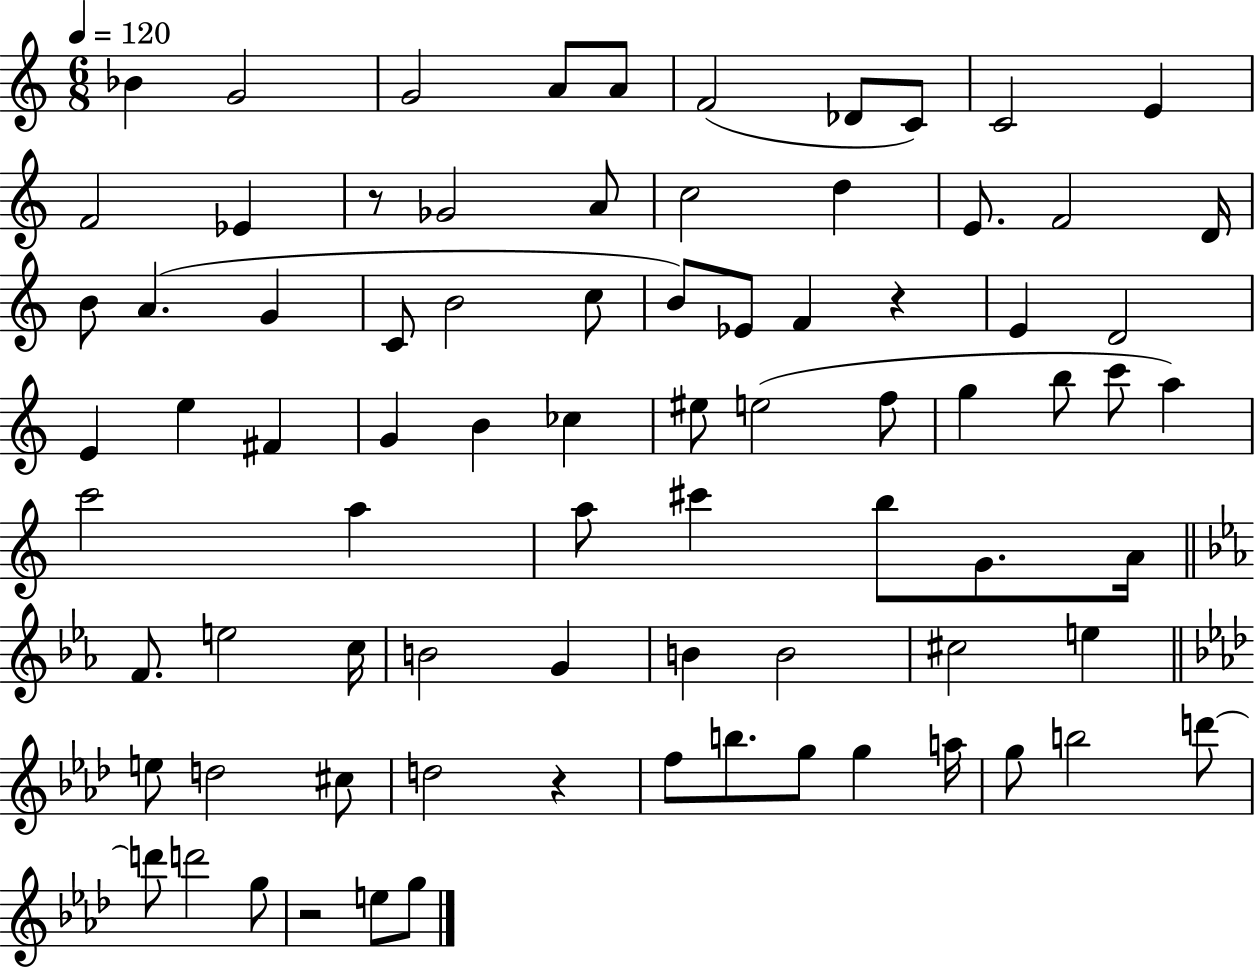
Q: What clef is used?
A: treble